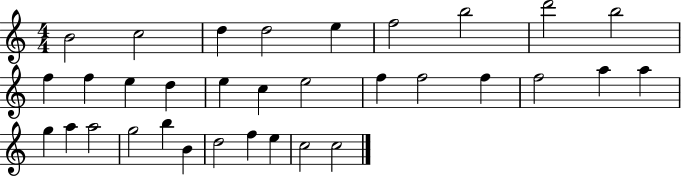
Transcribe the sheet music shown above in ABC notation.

X:1
T:
M:4/4
L:1/8
K:C
B4 c4 | d2 d4 e2 | f4 b4 | d'4 b4 |
f2 f2 e2 d2 | e2 c2 e4 | f2 f4 f2 | f4 a2 a2 |
g2 a2 a4 | g4 b2 B2 | d4 f2 e2 | c4 c4 |]